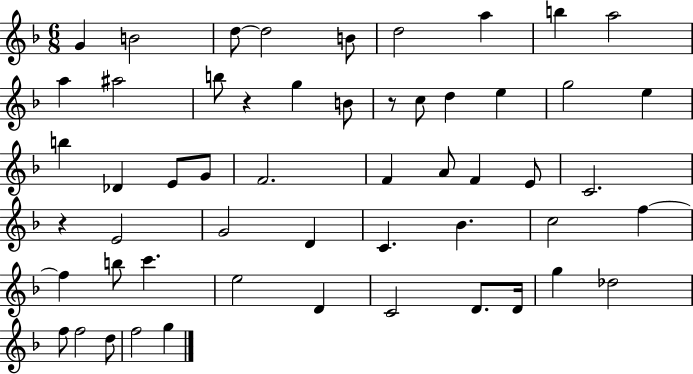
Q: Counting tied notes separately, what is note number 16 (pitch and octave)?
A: D5